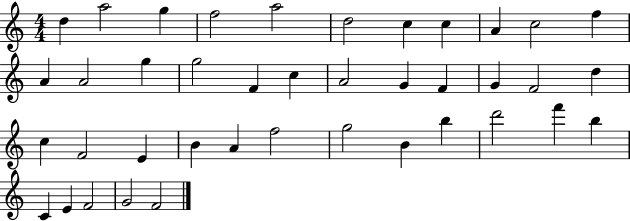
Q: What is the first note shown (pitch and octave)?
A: D5